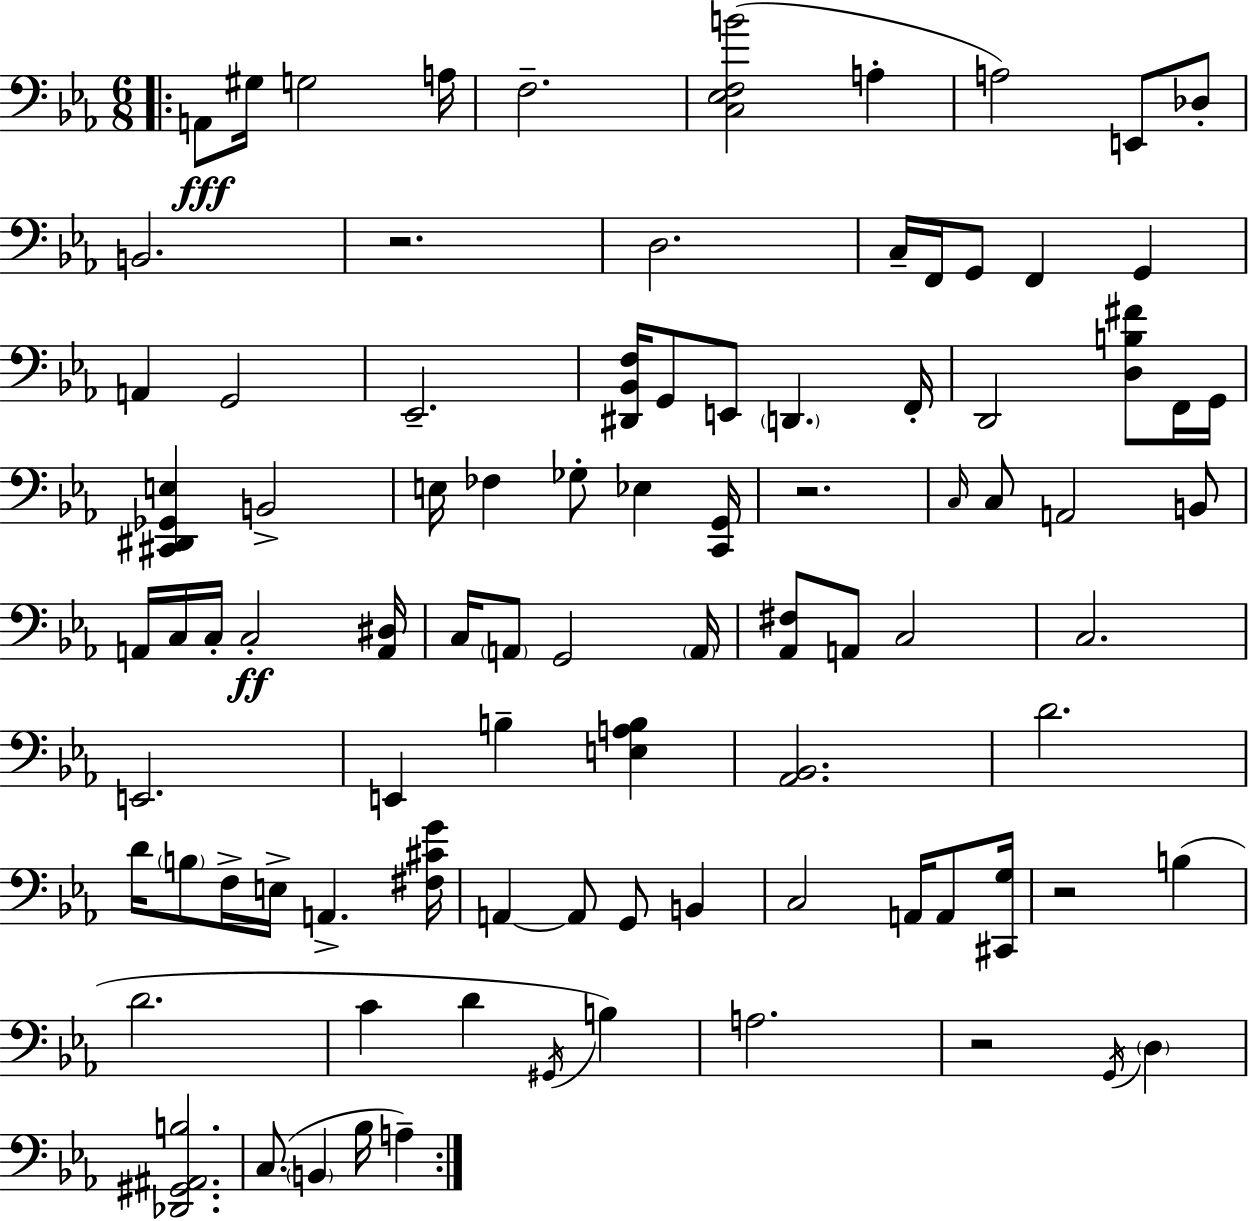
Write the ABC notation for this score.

X:1
T:
M:6/8
L:1/8
K:Eb clef=bass
|: !fff!=A,, ^G,/2 =G,4 =A,/2 | !tenuto!F,6 | ([C,E,F,=B]4 .=A,2 | =A,4) =E,, ._D, |
=B,,6 | z6 | D,6 | !tenuto!C,/2 F,,/2 G,, F,,2 G,,2 |
=A,,2 G,,4 | !tenuto!E,,6 | [^D,,B,,F,]/2 G,, =E,, =D,,3 .F,,/2 | D,,4 [D,=B,^F] =F,,/2 G,,/2 |
[^C,,^D,,_G,,=E,]2 !accent!=B,,4 | =E,/2 _F,2 ._G, _E,2 [C,,=G,,]/2 | z6 | {C,/2} C, =A,,4 =B,, |
=A,,/2 C,/2 .C,/2 !ff!.C,4 [=A,,^D,]/2 | C,/2 =A,, G,,4 =A,,/2 | [A,,^F,] =A,, C,4 | C,6 |
=E,,6 | =E,,2 !tenuto!=B,2 [=E,=A,=B,]2 | [A,,B,,]6 | D6 |
D/2 =B, !accent!F,/2 !accent!=E,/2 !accent!=A,,3 [^F,^CG]/2 | =A,,2- =A,, G,, =B,,2 | C,4 =A,,/2 =A,, [^C,,G,]/2 | z4 (=B,2 |
D6 | C2 D2 {/^G,,/2} =B,2) | =A,6 | z4 {/G,,/2} D,2 |
[_D,,^G,,^A,,=B,]6 | (C,3/2 =B,,2 _B,/2 !tenuto!=A,2) :|